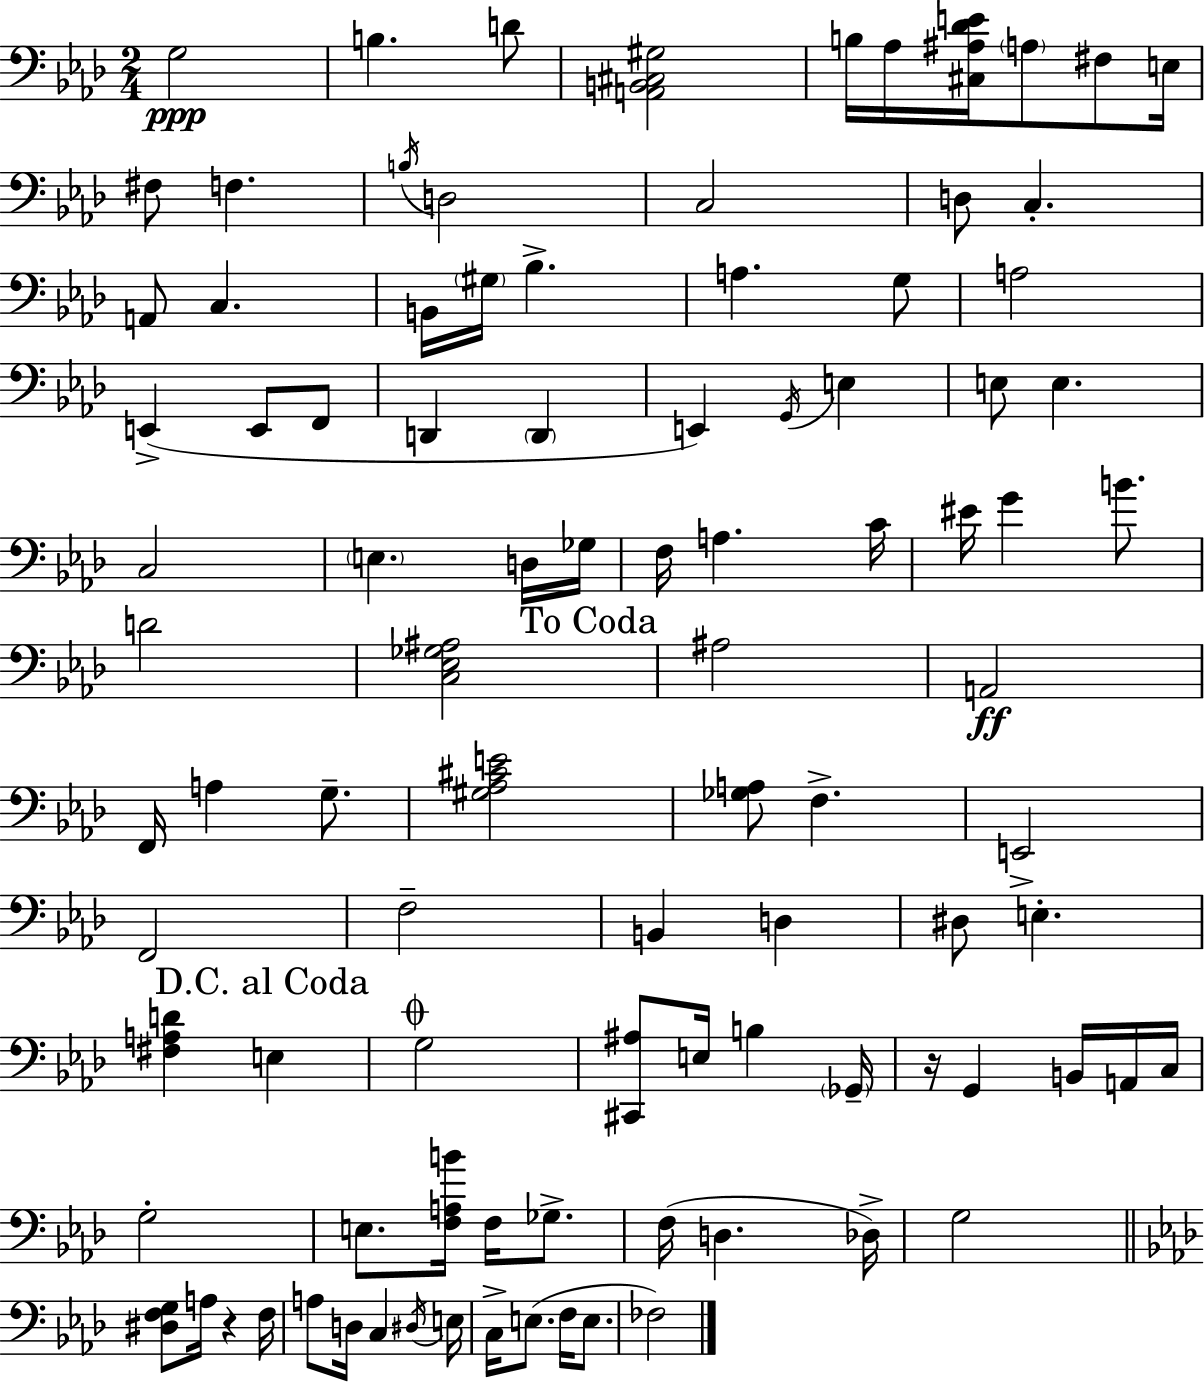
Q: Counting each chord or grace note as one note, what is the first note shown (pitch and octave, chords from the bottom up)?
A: G3